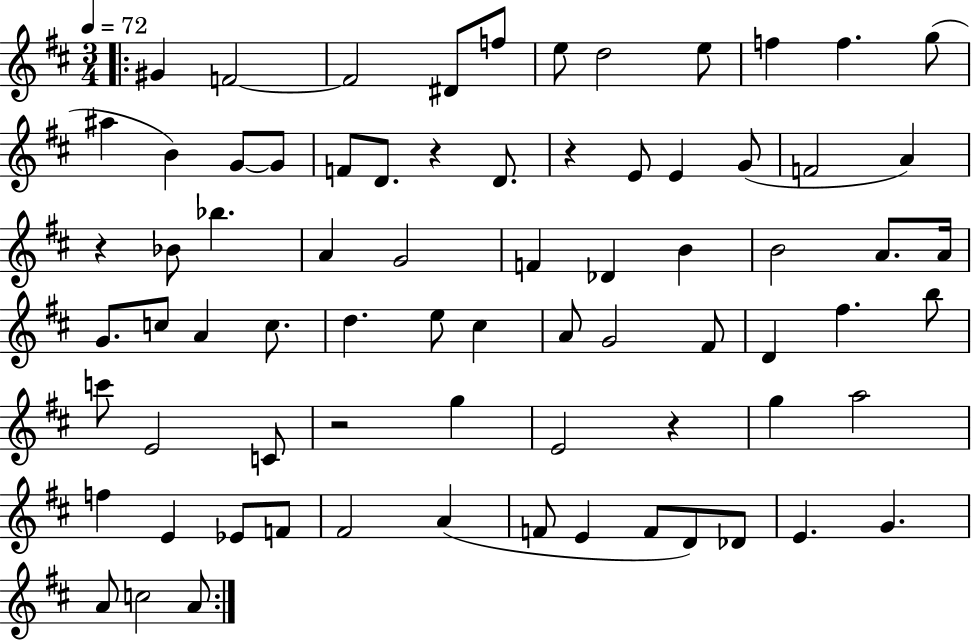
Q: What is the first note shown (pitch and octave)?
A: G#4